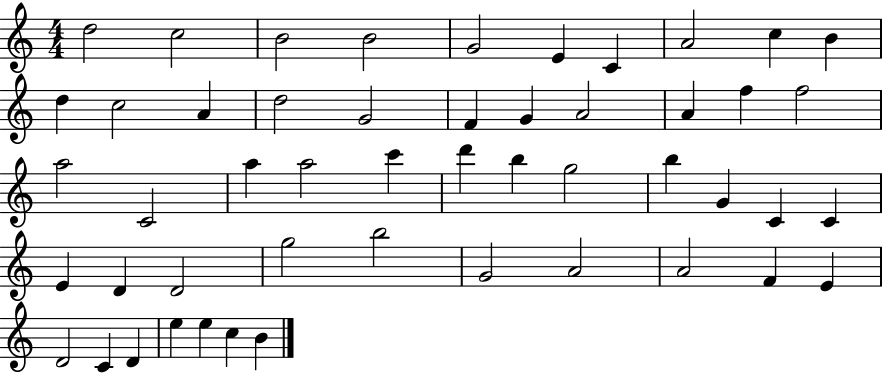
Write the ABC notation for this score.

X:1
T:
M:4/4
L:1/8
K:C
d4 c4 | B4 B4 | G4 E2 C2 | A4 c2 B2 |
d2 c4 A2 | d4 G4 | F2 G2 A4 | A2 f2 f4 |
a4 C4 | a2 a4 c'2 | d'2 b2 g4 | b2 G2 C2 C2 |
E2 D2 D4 | g4 b4 | G4 A4 | A4 F2 E2 |
D4 C2 D2 | e2 e2 c2 B2 |]